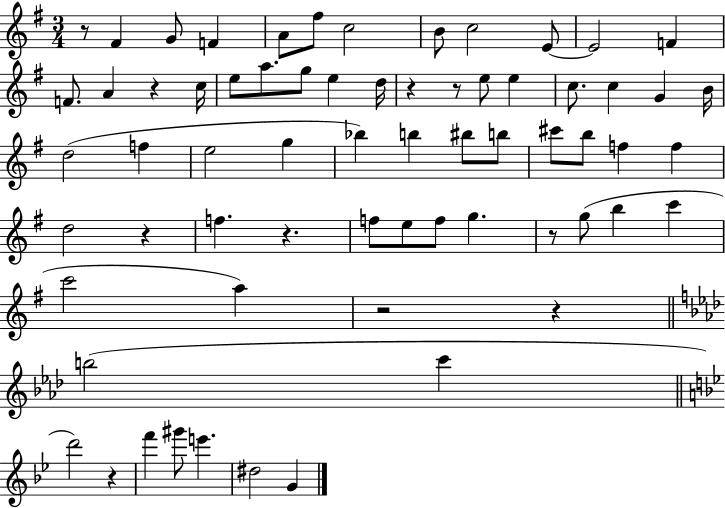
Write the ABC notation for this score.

X:1
T:
M:3/4
L:1/8
K:G
z F2 G =F2 | A f c4 | B c4 E- | E4 =F2 |
=F3/2 A2 z2 c/2 | e a3/2 g e2 d/2 | z2 z e e2 | c3/2 c2 G2 B/2 |
(d4 =f2 | e4 g2 | _b2) =b2 ^b =b | ^c' b =f2 =f2 |
d4 z2 | =f3 z3 | =f e =f g3 | z (g b2 c'2 |
c'4 a2) | z4 z2 ||
K:Fm
(=b4 c'2 ||
K:Gm
d'4) z2 | f'2 ^g' =e'3 | ^d4 G2 |]